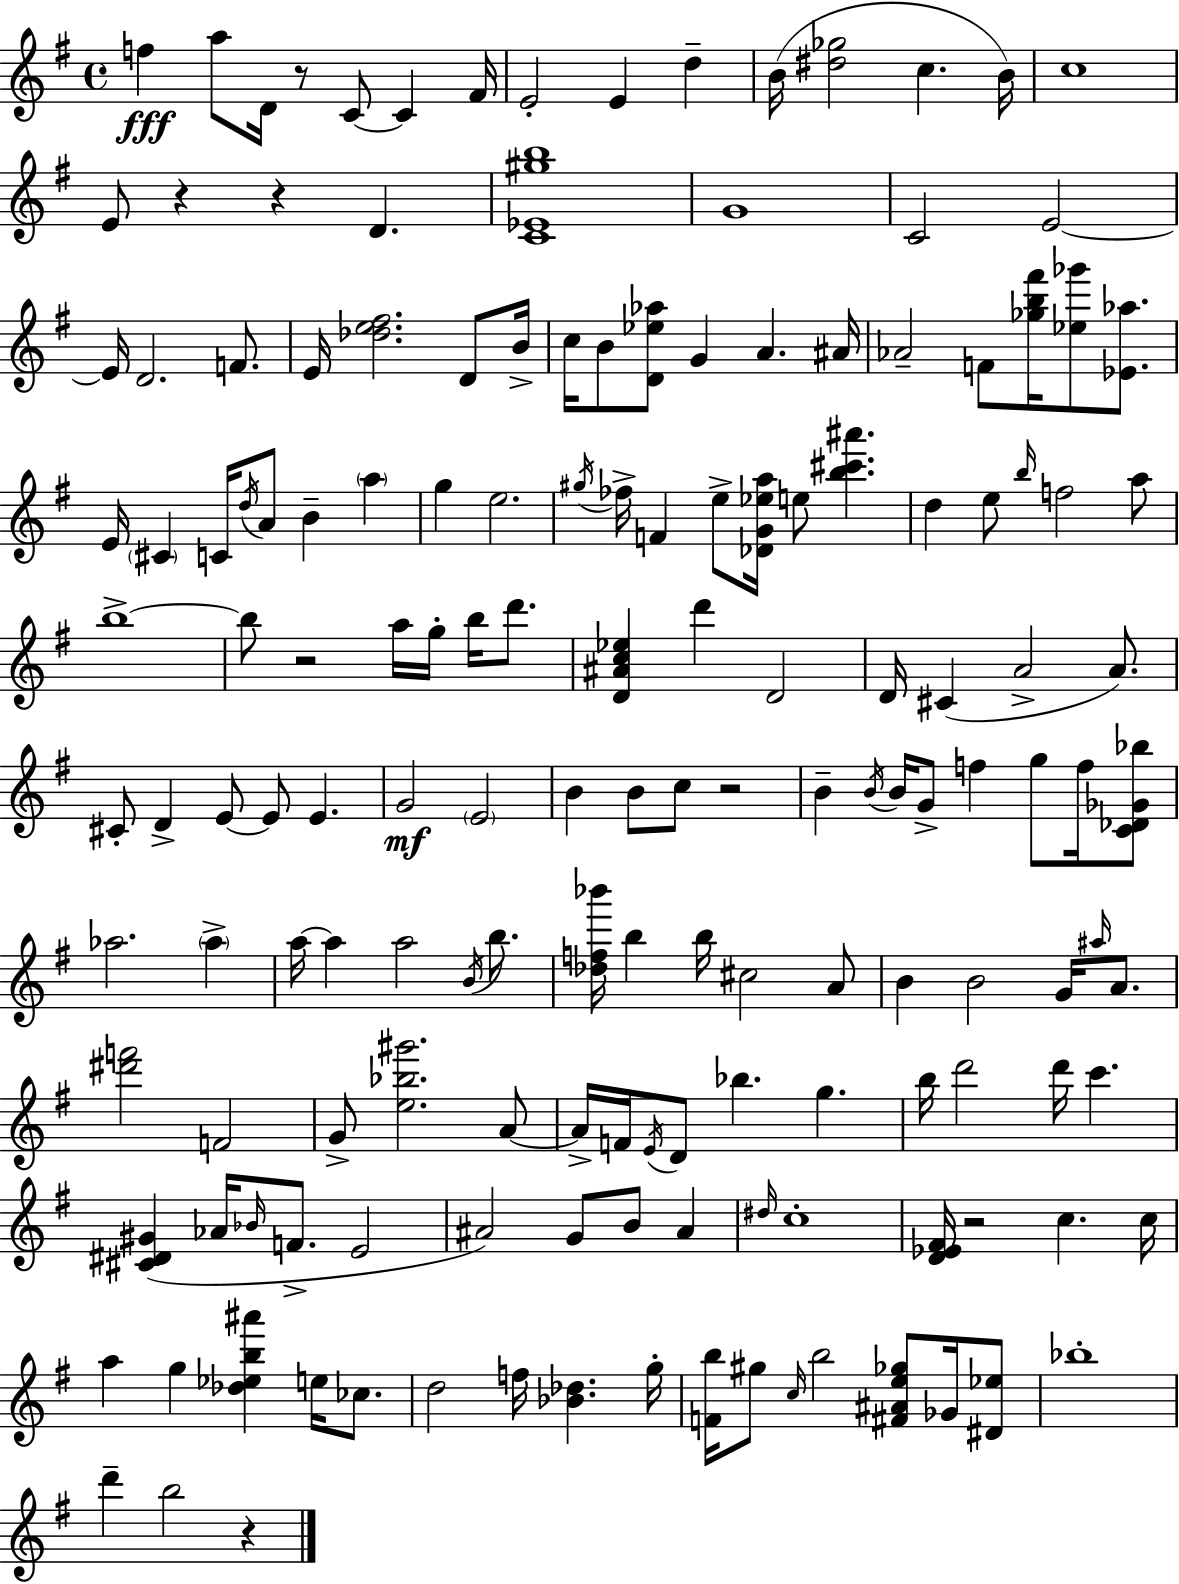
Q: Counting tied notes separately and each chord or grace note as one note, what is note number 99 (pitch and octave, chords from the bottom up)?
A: B5